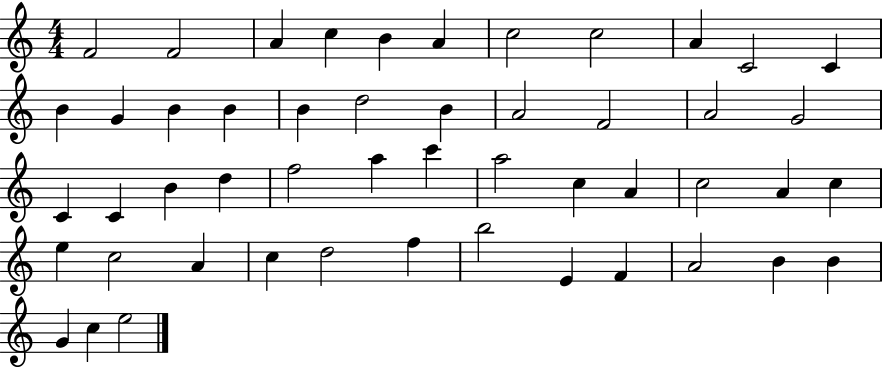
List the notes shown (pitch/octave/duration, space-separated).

F4/h F4/h A4/q C5/q B4/q A4/q C5/h C5/h A4/q C4/h C4/q B4/q G4/q B4/q B4/q B4/q D5/h B4/q A4/h F4/h A4/h G4/h C4/q C4/q B4/q D5/q F5/h A5/q C6/q A5/h C5/q A4/q C5/h A4/q C5/q E5/q C5/h A4/q C5/q D5/h F5/q B5/h E4/q F4/q A4/h B4/q B4/q G4/q C5/q E5/h